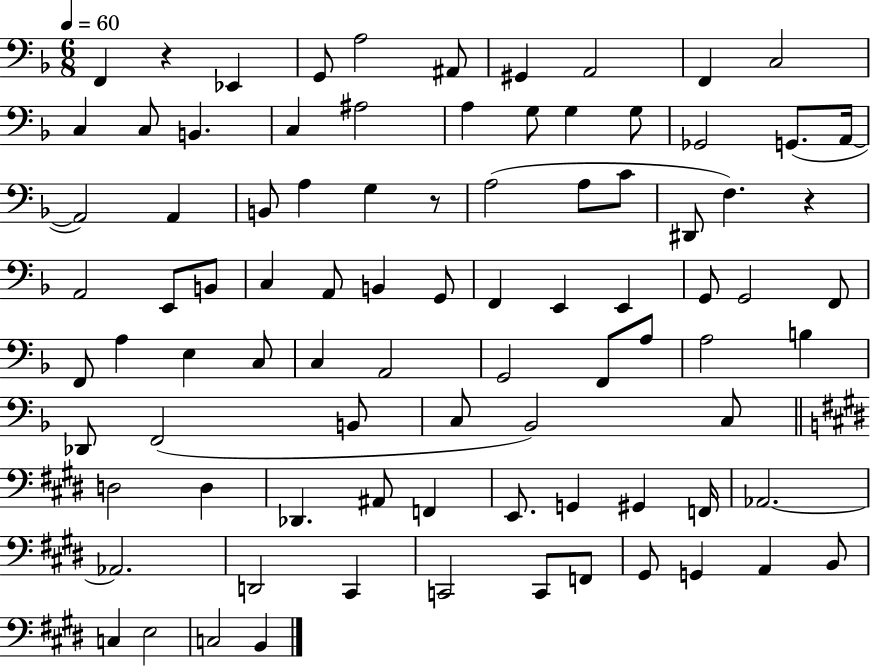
{
  \clef bass
  \numericTimeSignature
  \time 6/8
  \key f \major
  \tempo 4 = 60
  f,4 r4 ees,4 | g,8 a2 ais,8 | gis,4 a,2 | f,4 c2 | \break c4 c8 b,4. | c4 ais2 | a4 g8 g4 g8 | ges,2 g,8.( a,16~ | \break a,2) a,4 | b,8 a4 g4 r8 | a2( a8 c'8 | dis,8 f4.) r4 | \break a,2 e,8 b,8 | c4 a,8 b,4 g,8 | f,4 e,4 e,4 | g,8 g,2 f,8 | \break f,8 a4 e4 c8 | c4 a,2 | g,2 f,8 a8 | a2 b4 | \break des,8 f,2( b,8 | c8 bes,2) c8 | \bar "||" \break \key e \major d2 d4 | des,4. ais,8 f,4 | e,8. g,4 gis,4 f,16 | aes,2.~ | \break aes,2. | d,2 cis,4 | c,2 c,8 f,8 | gis,8 g,4 a,4 b,8 | \break c4 e2 | c2 b,4 | \bar "|."
}